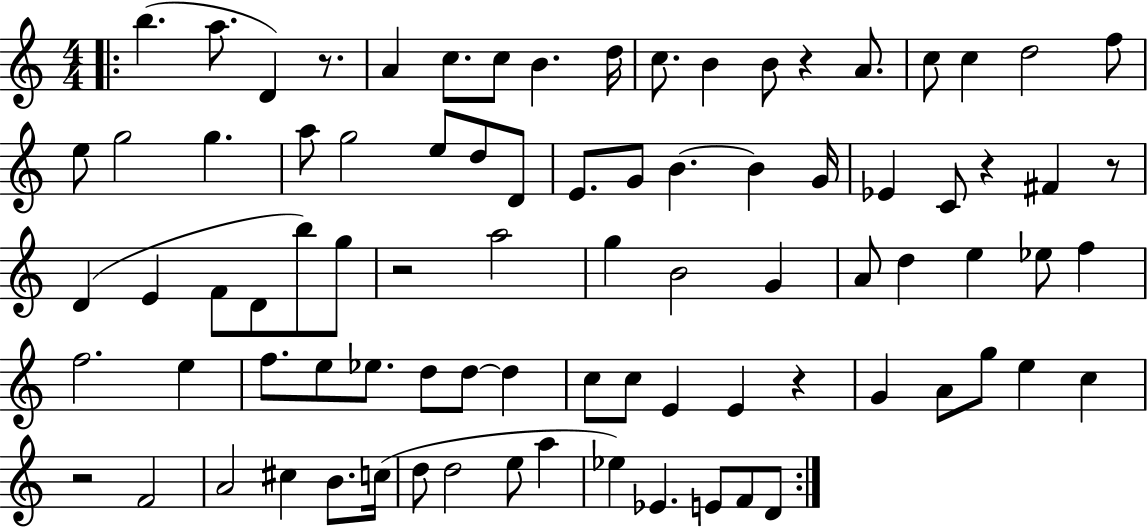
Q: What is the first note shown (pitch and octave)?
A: B5